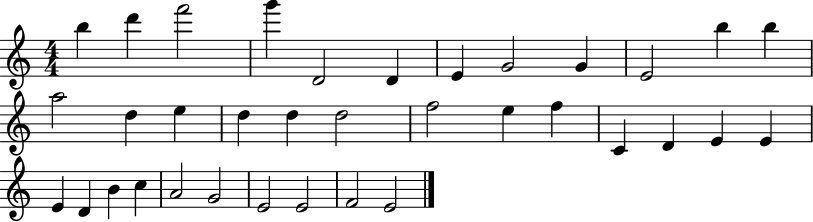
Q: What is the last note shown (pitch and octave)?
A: E4